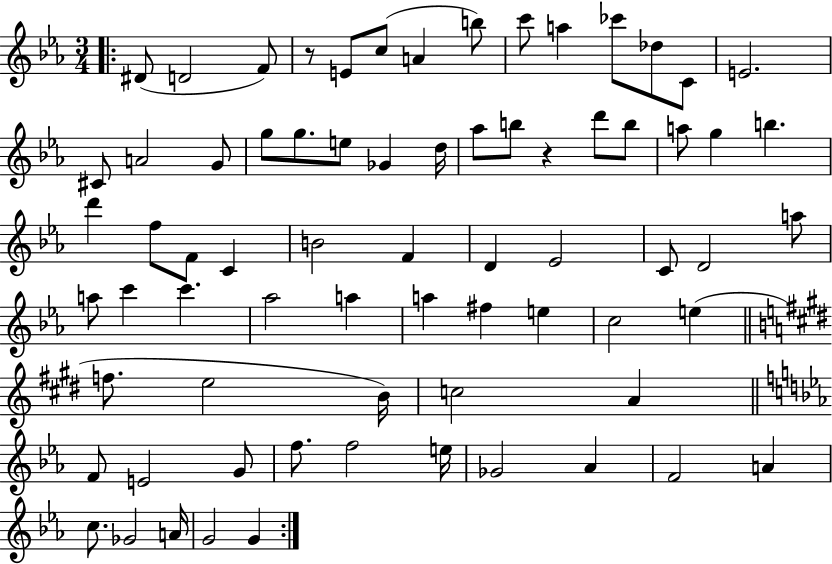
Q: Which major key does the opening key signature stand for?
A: Eb major